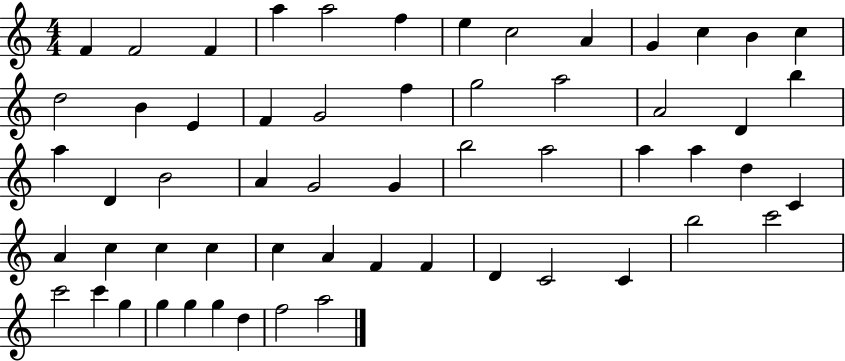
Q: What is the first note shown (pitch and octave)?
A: F4